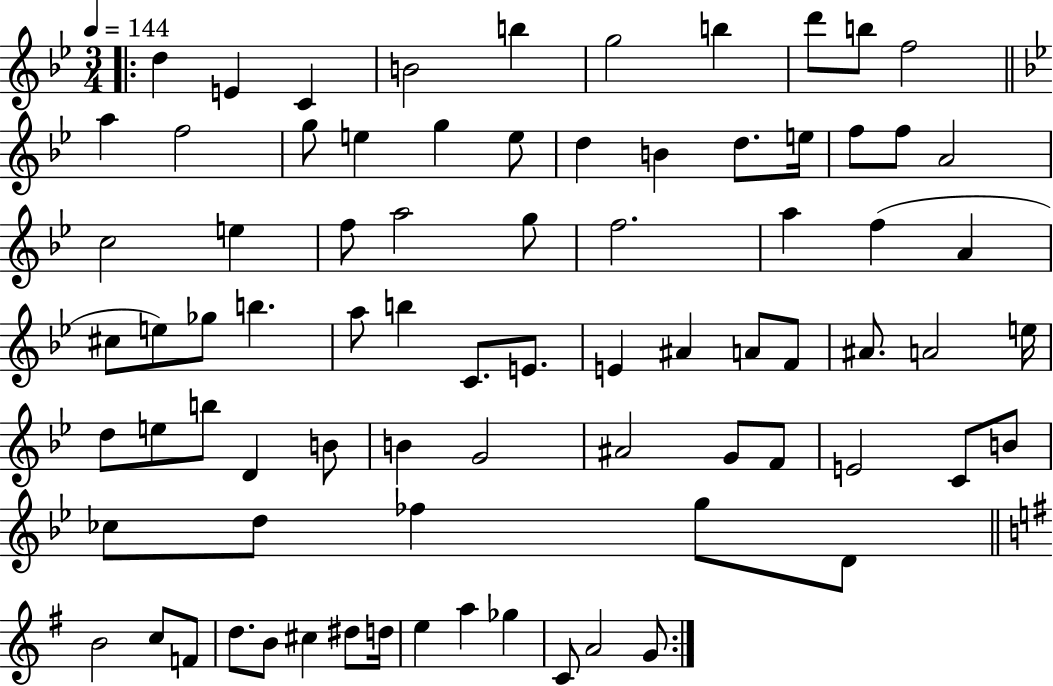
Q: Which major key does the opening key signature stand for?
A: Bb major